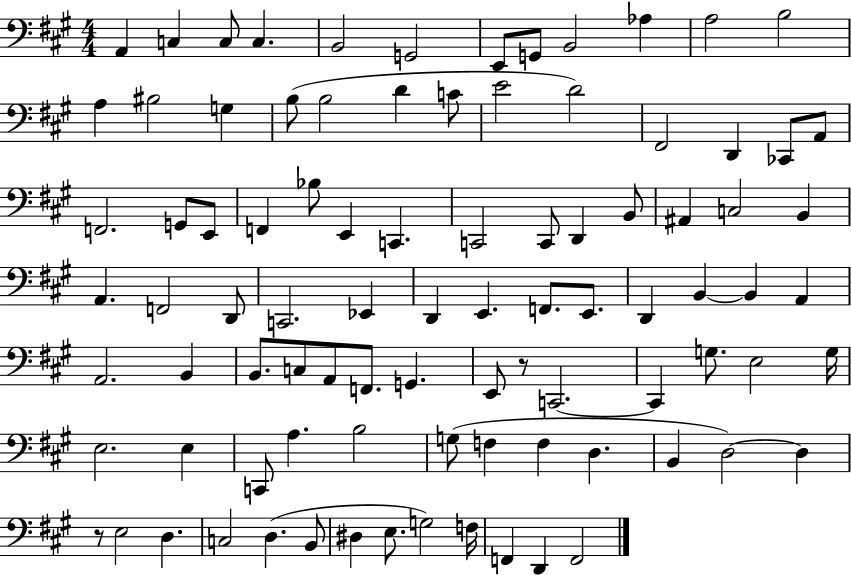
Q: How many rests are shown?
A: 2